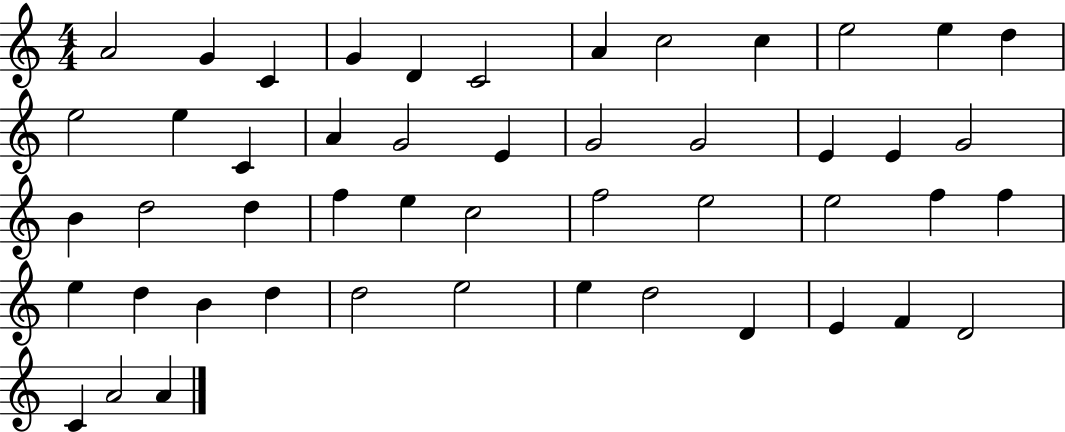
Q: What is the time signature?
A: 4/4